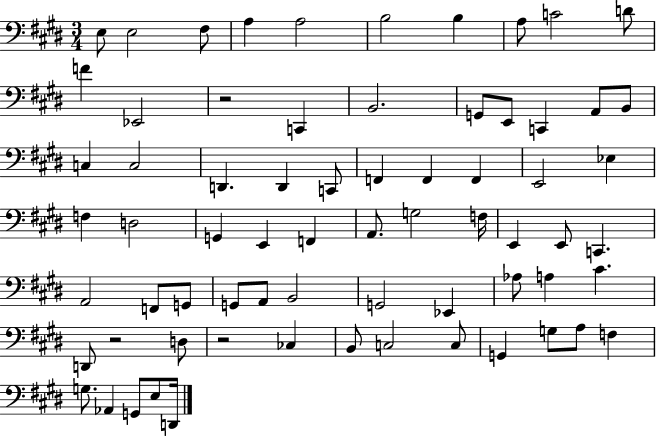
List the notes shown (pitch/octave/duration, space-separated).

E3/e E3/h F#3/e A3/q A3/h B3/h B3/q A3/e C4/h D4/e F4/q Eb2/h R/h C2/q B2/h. G2/e E2/e C2/q A2/e B2/e C3/q C3/h D2/q. D2/q C2/e F2/q F2/q F2/q E2/h Eb3/q F3/q D3/h G2/q E2/q F2/q A2/e. G3/h F3/s E2/q E2/e C2/q. A2/h F2/e G2/e G2/e A2/e B2/h G2/h Eb2/q Ab3/e A3/q C#4/q. D2/e R/h D3/e R/h Cb3/q B2/e C3/h C3/e G2/q G3/e A3/e F3/q G3/e. Ab2/q G2/e E3/e D2/s